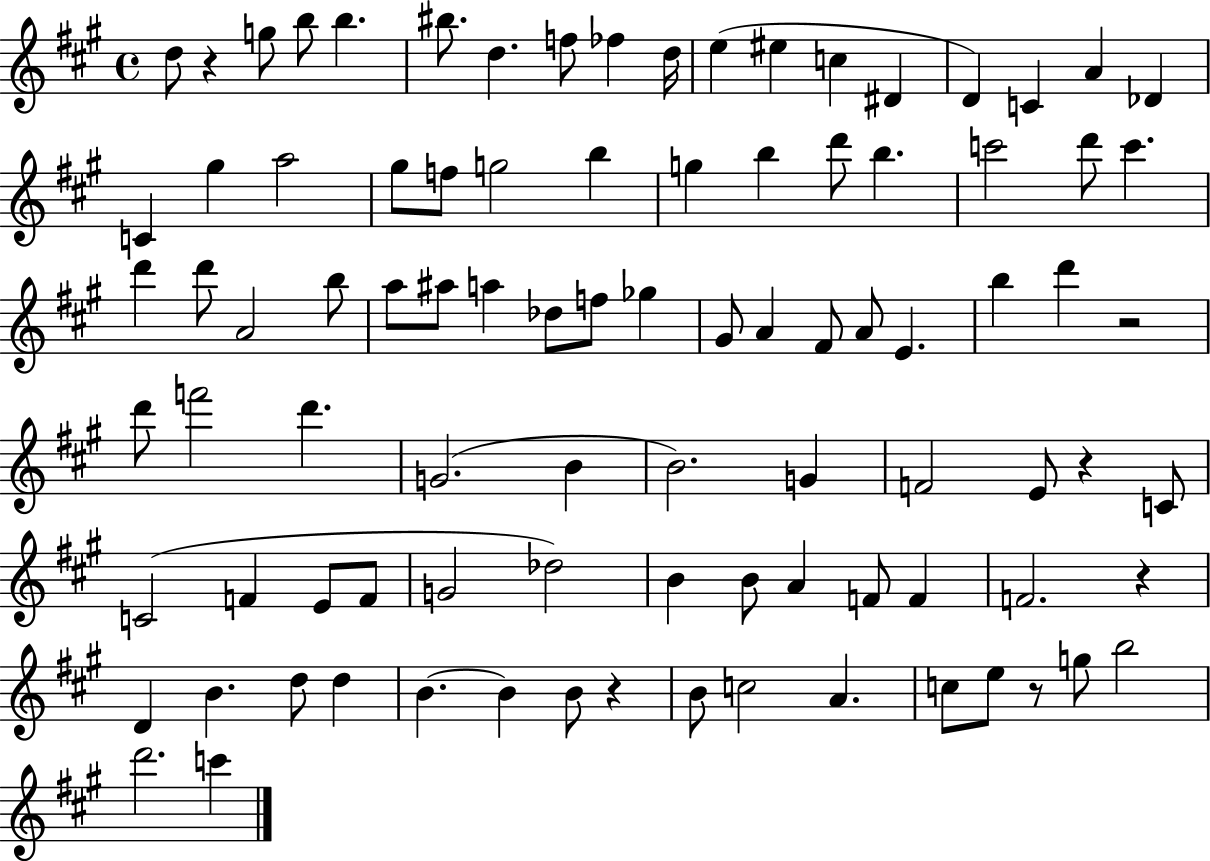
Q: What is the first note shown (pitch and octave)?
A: D5